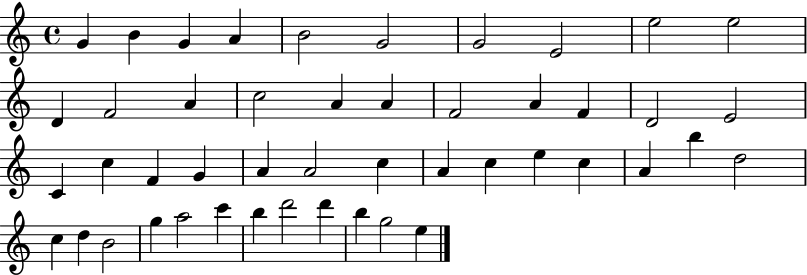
X:1
T:
M:C
L:1/8
K:C
G2 B2 G2 A2 | B4 G4 | G4 E4 | e4 e4 |
D2 F4 A2 | c4 A2 A2 | F4 A2 F2 | D4 E4 |
C2 c2 F2 G2 | A2 A4 c2 | A2 c2 e2 c2 | A2 b2 d4 |
c2 d2 B4 | g2 a4 c'2 | b2 d'4 d'2 | b2 g4 e2 |]